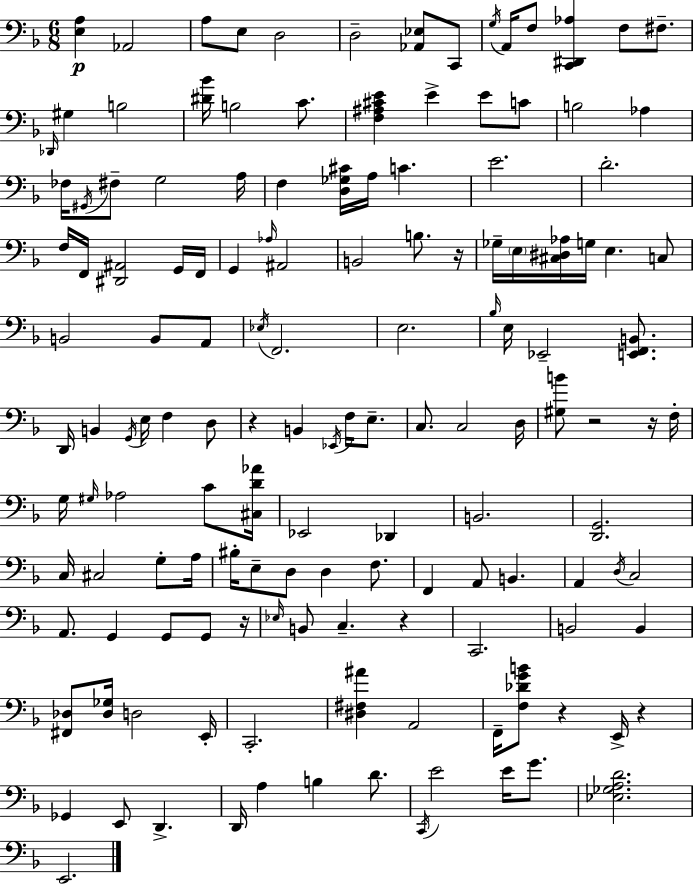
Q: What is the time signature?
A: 6/8